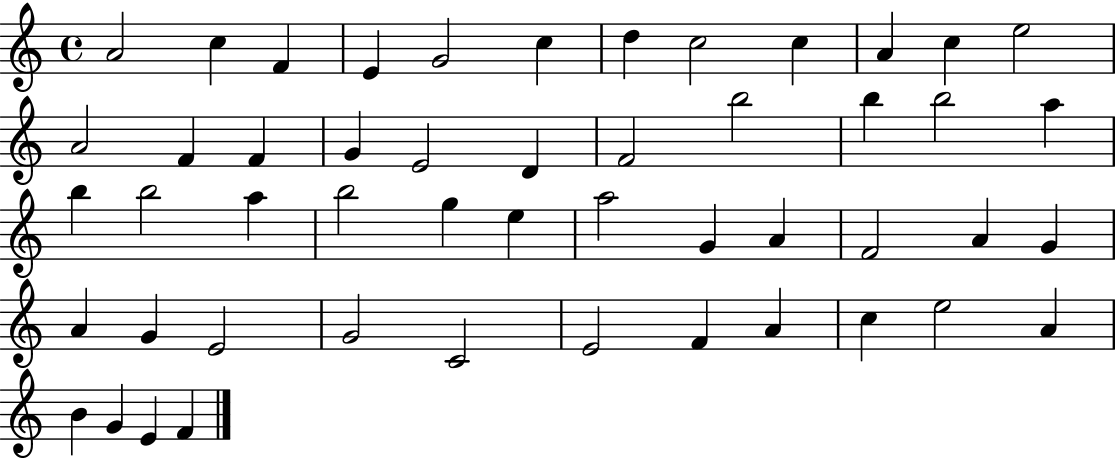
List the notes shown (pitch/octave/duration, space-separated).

A4/h C5/q F4/q E4/q G4/h C5/q D5/q C5/h C5/q A4/q C5/q E5/h A4/h F4/q F4/q G4/q E4/h D4/q F4/h B5/h B5/q B5/h A5/q B5/q B5/h A5/q B5/h G5/q E5/q A5/h G4/q A4/q F4/h A4/q G4/q A4/q G4/q E4/h G4/h C4/h E4/h F4/q A4/q C5/q E5/h A4/q B4/q G4/q E4/q F4/q